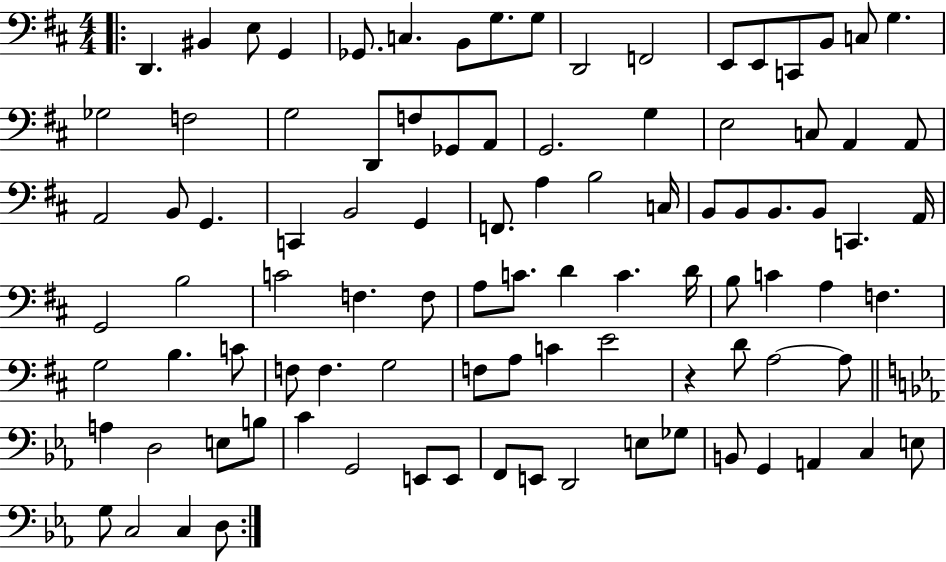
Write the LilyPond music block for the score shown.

{
  \clef bass
  \numericTimeSignature
  \time 4/4
  \key d \major
  \repeat volta 2 { \bar ".|:" d,4. bis,4 e8 g,4 | ges,8. c4. b,8 g8. g8 | d,2 f,2 | e,8 e,8 c,8 b,8 c8 g4. | \break ges2 f2 | g2 d,8 f8 ges,8 a,8 | g,2. g4 | e2 c8 a,4 a,8 | \break a,2 b,8 g,4. | c,4 b,2 g,4 | f,8. a4 b2 c16 | b,8 b,8 b,8. b,8 c,4. a,16 | \break g,2 b2 | c'2 f4. f8 | a8 c'8. d'4 c'4. d'16 | b8 c'4 a4 f4. | \break g2 b4. c'8 | f8 f4. g2 | f8 a8 c'4 e'2 | r4 d'8 a2~ a8 | \break \bar "||" \break \key ees \major a4 d2 e8 b8 | c'4 g,2 e,8 e,8 | f,8 e,8 d,2 e8 ges8 | b,8 g,4 a,4 c4 e8 | \break g8 c2 c4 d8 | }
}